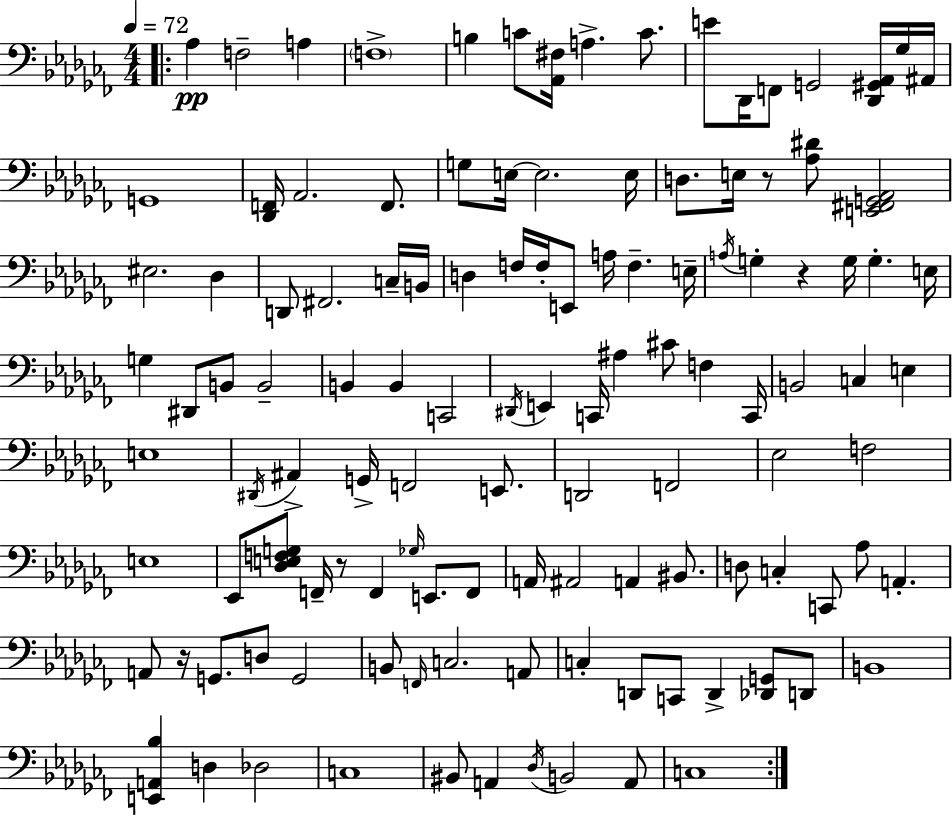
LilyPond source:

{
  \clef bass
  \numericTimeSignature
  \time 4/4
  \key aes \minor
  \tempo 4 = 72
  \repeat volta 2 { \bar ".|:" aes4\pp f2-- a4 | \parenthesize f1-> | b4 c'8 <aes, fis>16 a4.-> c'8. | e'8 des,16 f,8 g,2 <des, gis, aes,>16 ges16 ais,16 | \break g,1 | <des, f,>16 aes,2. f,8. | g8 e16~ e2. e16 | d8. e16 r8 <aes dis'>8 <e, fis, g, aes,>2 | \break eis2. des4 | d,8 fis,2. c16-- b,16 | d4 f16 f16-. e,8 a16 f4.-- e16-- | \acciaccatura { a16 } g4-. r4 g16 g4.-. e16 | \break g4 dis,8 b,8 b,2-- | b,4 b,4 c,2 | \acciaccatura { dis,16 } e,4 c,16 ais4 cis'8 f4 c,16 | b,2 c4 e4 | \break e1 | \acciaccatura { dis,16 } ais,4-> g,16-> f,2 e,8. | d,2 f,2 | ees2 f2 | \break e1 | ees,8 <des e f g>8 f,16-- r8 f,4 \grace { ges16 } e,8. f,8 | a,16 ais,2 a,4 bis,8. | d8 c4-. c,8 aes8 a,4.-. | \break a,8 r16 g,8. d8 g,2 | b,8 \grace { f,16 } c2. a,8 | c4-. d,8 c,8 d,4-> <des, g,>8 d,8 | b,1 | \break <e, a, bes>4 d4 des2 | c1 | bis,8 a,4 \acciaccatura { des16 } b,2 a,8 | c1 | \break }
}